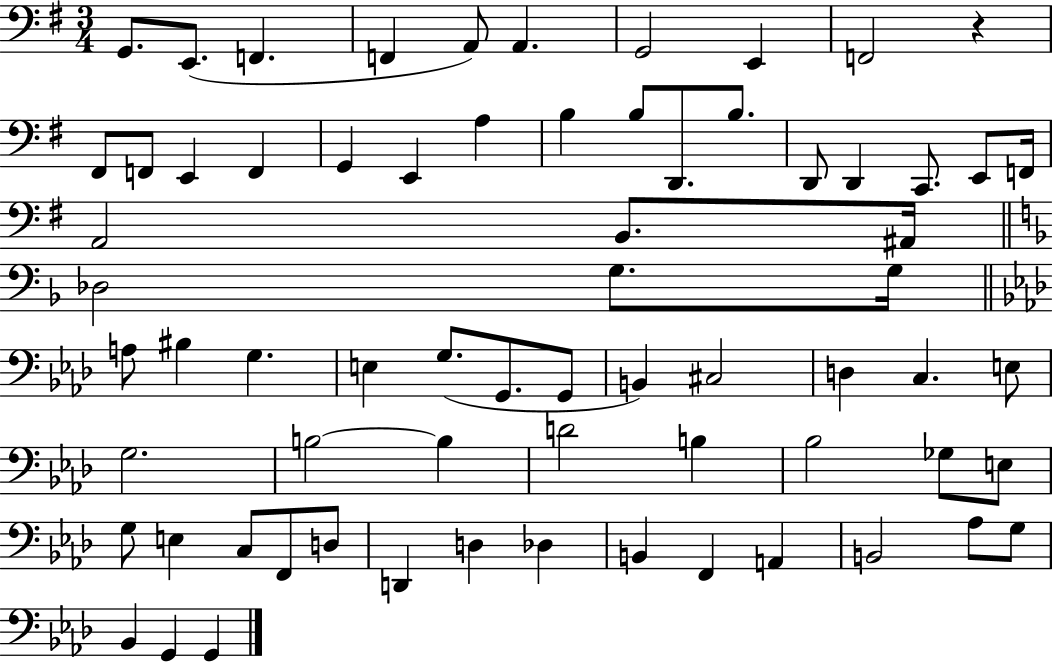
{
  \clef bass
  \numericTimeSignature
  \time 3/4
  \key g \major
  g,8. e,8.( f,4. | f,4 a,8) a,4. | g,2 e,4 | f,2 r4 | \break fis,8 f,8 e,4 f,4 | g,4 e,4 a4 | b4 b8 d,8. b8. | d,8 d,4 c,8. e,8 f,16 | \break a,2 b,8. ais,16 | \bar "||" \break \key f \major des2 g8. g16 | \bar "||" \break \key aes \major a8 bis4 g4. | e4 g8.( g,8. g,8 | b,4) cis2 | d4 c4. e8 | \break g2. | b2~ b4 | d'2 b4 | bes2 ges8 e8 | \break g8 e4 c8 f,8 d8 | d,4 d4 des4 | b,4 f,4 a,4 | b,2 aes8 g8 | \break bes,4 g,4 g,4 | \bar "|."
}